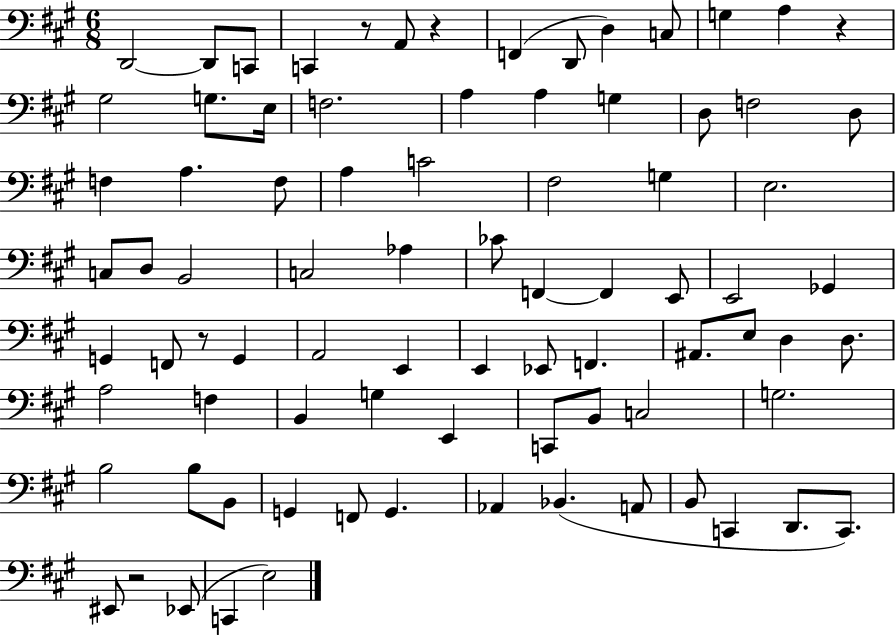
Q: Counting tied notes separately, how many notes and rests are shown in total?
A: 83